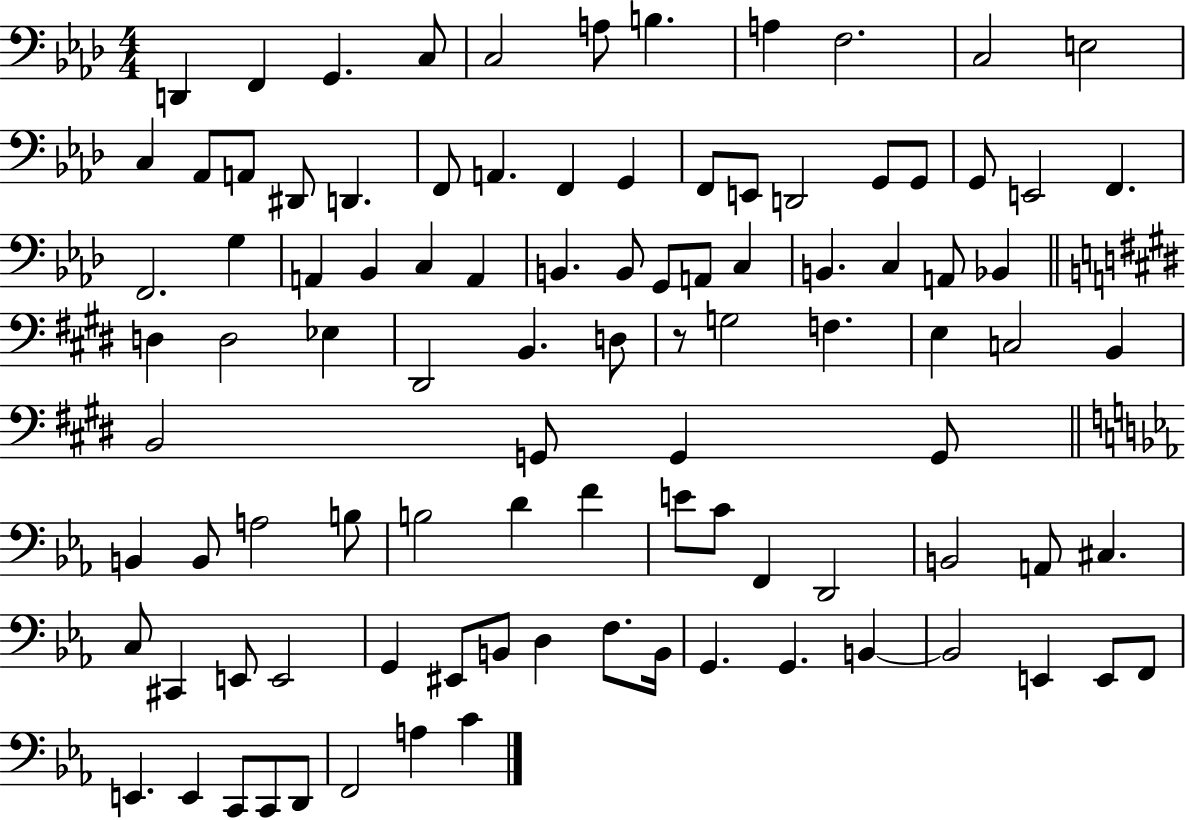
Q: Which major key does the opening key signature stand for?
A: Ab major